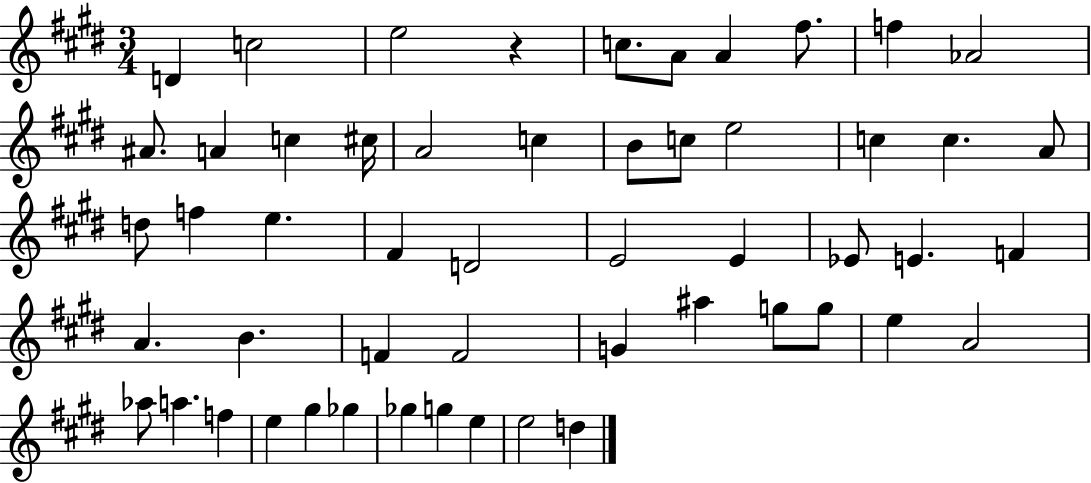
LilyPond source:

{
  \clef treble
  \numericTimeSignature
  \time 3/4
  \key e \major
  d'4 c''2 | e''2 r4 | c''8. a'8 a'4 fis''8. | f''4 aes'2 | \break ais'8. a'4 c''4 cis''16 | a'2 c''4 | b'8 c''8 e''2 | c''4 c''4. a'8 | \break d''8 f''4 e''4. | fis'4 d'2 | e'2 e'4 | ees'8 e'4. f'4 | \break a'4. b'4. | f'4 f'2 | g'4 ais''4 g''8 g''8 | e''4 a'2 | \break aes''8 a''4. f''4 | e''4 gis''4 ges''4 | ges''4 g''4 e''4 | e''2 d''4 | \break \bar "|."
}